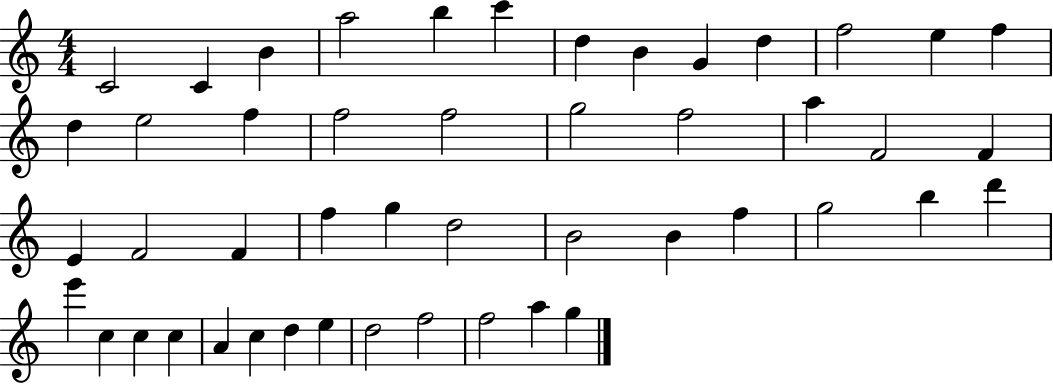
C4/h C4/q B4/q A5/h B5/q C6/q D5/q B4/q G4/q D5/q F5/h E5/q F5/q D5/q E5/h F5/q F5/h F5/h G5/h F5/h A5/q F4/h F4/q E4/q F4/h F4/q F5/q G5/q D5/h B4/h B4/q F5/q G5/h B5/q D6/q E6/q C5/q C5/q C5/q A4/q C5/q D5/q E5/q D5/h F5/h F5/h A5/q G5/q